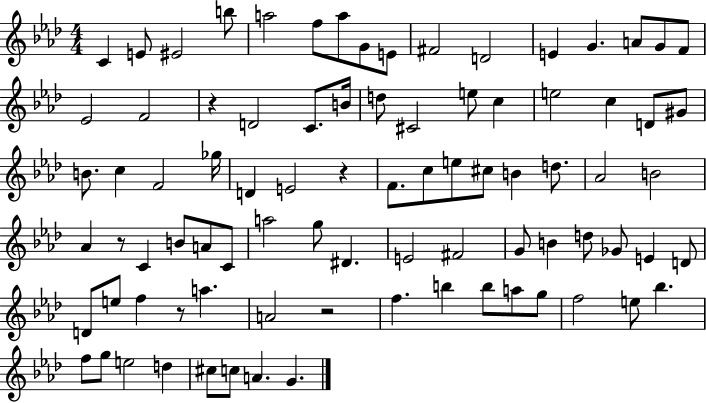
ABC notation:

X:1
T:
M:4/4
L:1/8
K:Ab
C2 =E ^E4 =b | =a4 f =a G =E | ^F4 =D4 | =E2 G3 =A G F |
E4 F4 | z2 =D4 C3/2 =B/2 | =d ^C4 =e =c2 | =e4 c2 =D ^G |
=B3/2 c2 F4 _g/2 | =D2 =E4 z2 | F3/2 c =e ^c =B2 =d3/2 | A4 =B4 |
A2 z C2 =B =A C | =a4 g ^D3 | =E4 ^F4 | G =B2 =d _G =E2 =D |
=D =e f2 z =a3 | =A4 z4 | f3 =b2 =b =a g | f4 =e b3 |
f g =e4 =d2 | ^c =c =A3 G3 |]